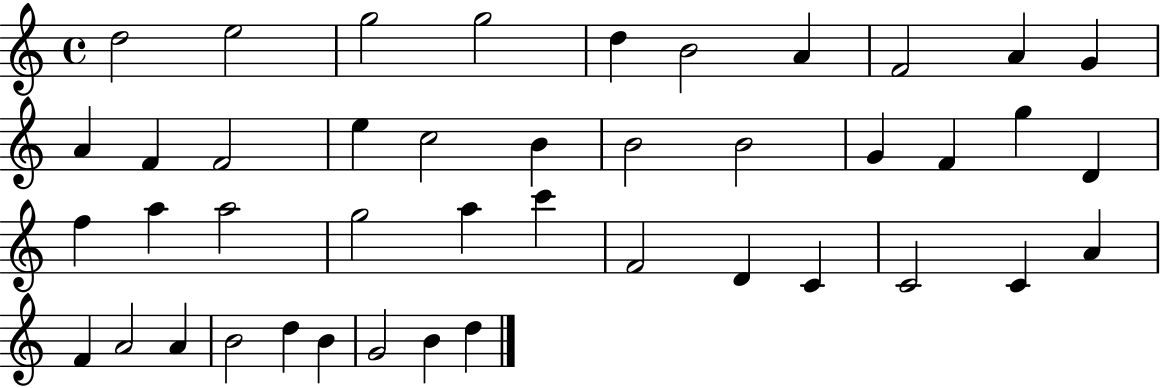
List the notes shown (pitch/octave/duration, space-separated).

D5/h E5/h G5/h G5/h D5/q B4/h A4/q F4/h A4/q G4/q A4/q F4/q F4/h E5/q C5/h B4/q B4/h B4/h G4/q F4/q G5/q D4/q F5/q A5/q A5/h G5/h A5/q C6/q F4/h D4/q C4/q C4/h C4/q A4/q F4/q A4/h A4/q B4/h D5/q B4/q G4/h B4/q D5/q